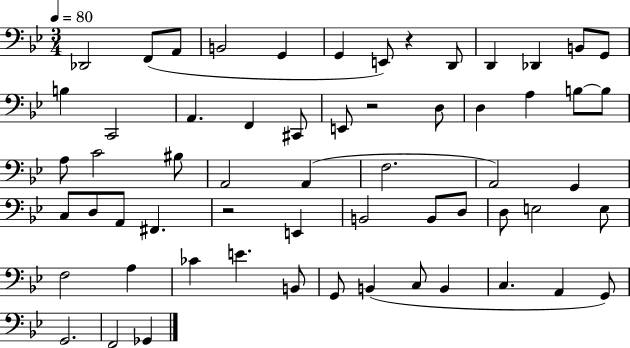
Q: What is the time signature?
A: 3/4